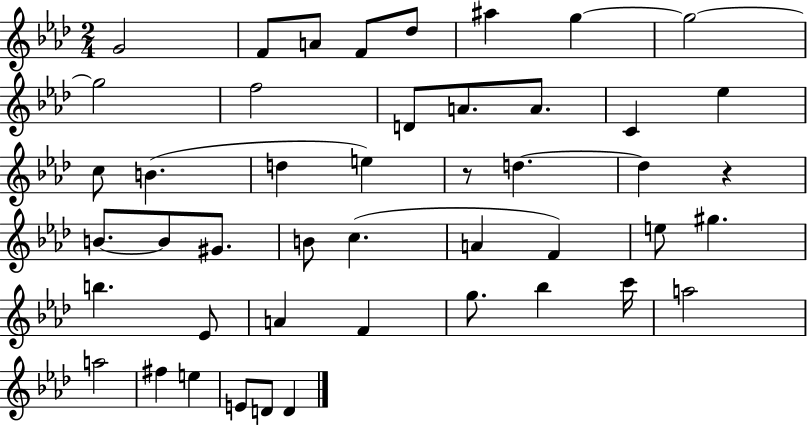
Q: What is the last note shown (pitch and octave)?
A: D4